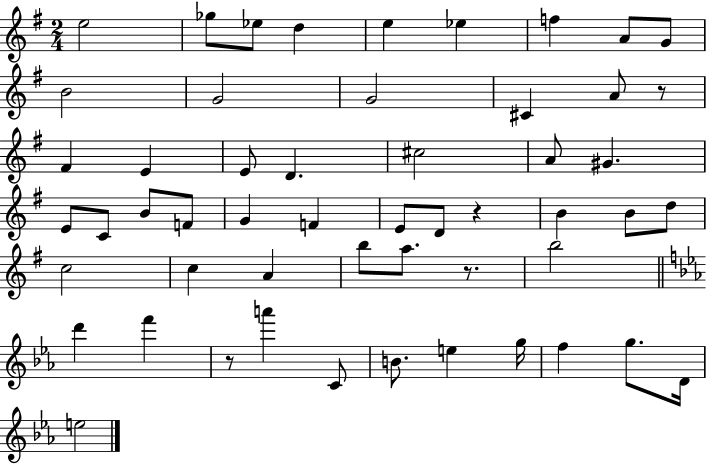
{
  \clef treble
  \numericTimeSignature
  \time 2/4
  \key g \major
  e''2 | ges''8 ees''8 d''4 | e''4 ees''4 | f''4 a'8 g'8 | \break b'2 | g'2 | g'2 | cis'4 a'8 r8 | \break fis'4 e'4 | e'8 d'4. | cis''2 | a'8 gis'4. | \break e'8 c'8 b'8 f'8 | g'4 f'4 | e'8 d'8 r4 | b'4 b'8 d''8 | \break c''2 | c''4 a'4 | b''8 a''8. r8. | b''2 | \break \bar "||" \break \key ees \major d'''4 f'''4 | r8 a'''4 c'8 | b'8. e''4 g''16 | f''4 g''8. d'16 | \break e''2 | \bar "|."
}